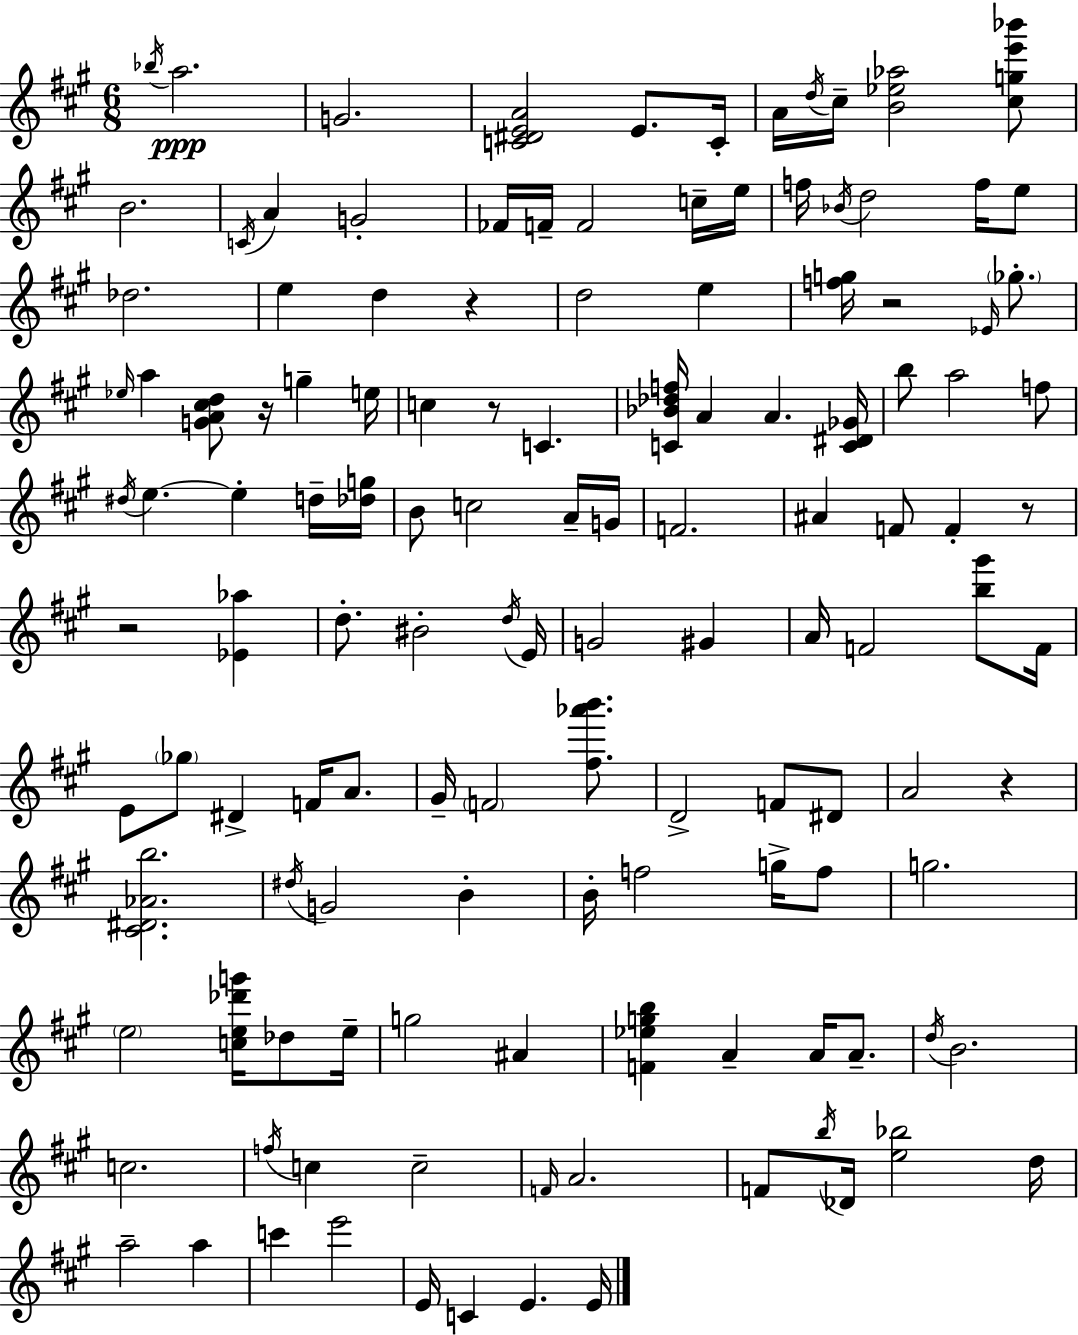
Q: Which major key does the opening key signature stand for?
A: A major